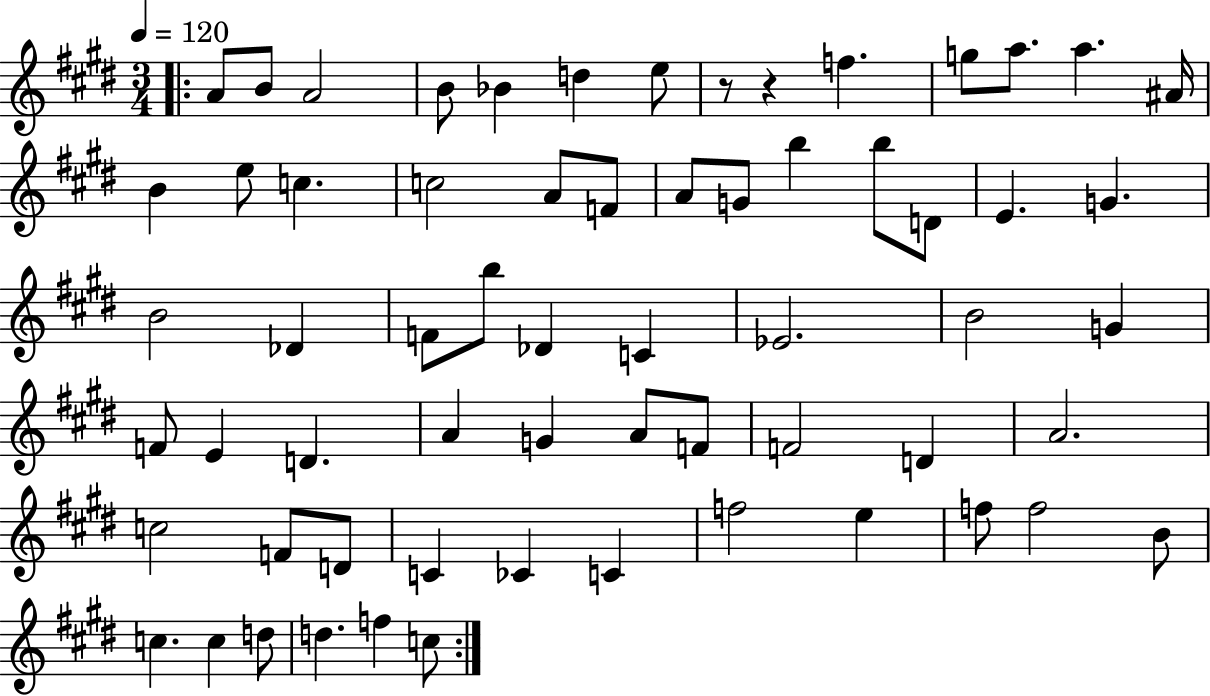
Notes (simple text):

A4/e B4/e A4/h B4/e Bb4/q D5/q E5/e R/e R/q F5/q. G5/e A5/e. A5/q. A#4/s B4/q E5/e C5/q. C5/h A4/e F4/e A4/e G4/e B5/q B5/e D4/e E4/q. G4/q. B4/h Db4/q F4/e B5/e Db4/q C4/q Eb4/h. B4/h G4/q F4/e E4/q D4/q. A4/q G4/q A4/e F4/e F4/h D4/q A4/h. C5/h F4/e D4/e C4/q Cb4/q C4/q F5/h E5/q F5/e F5/h B4/e C5/q. C5/q D5/e D5/q. F5/q C5/e